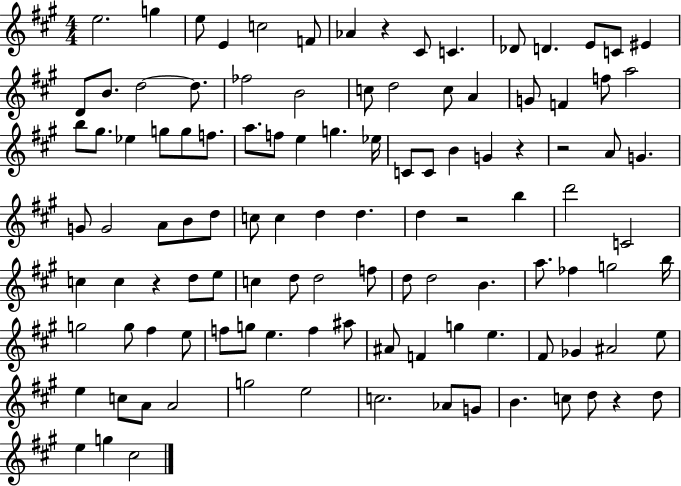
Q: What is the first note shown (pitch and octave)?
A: E5